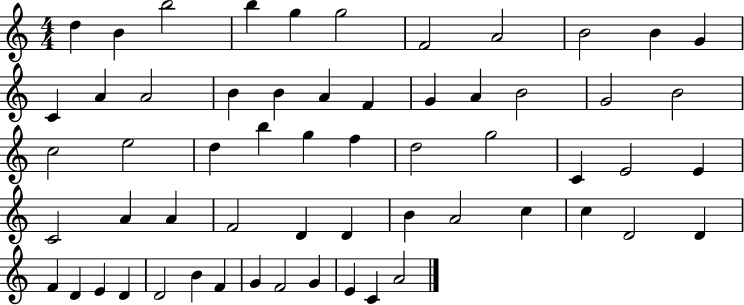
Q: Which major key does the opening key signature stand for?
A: C major